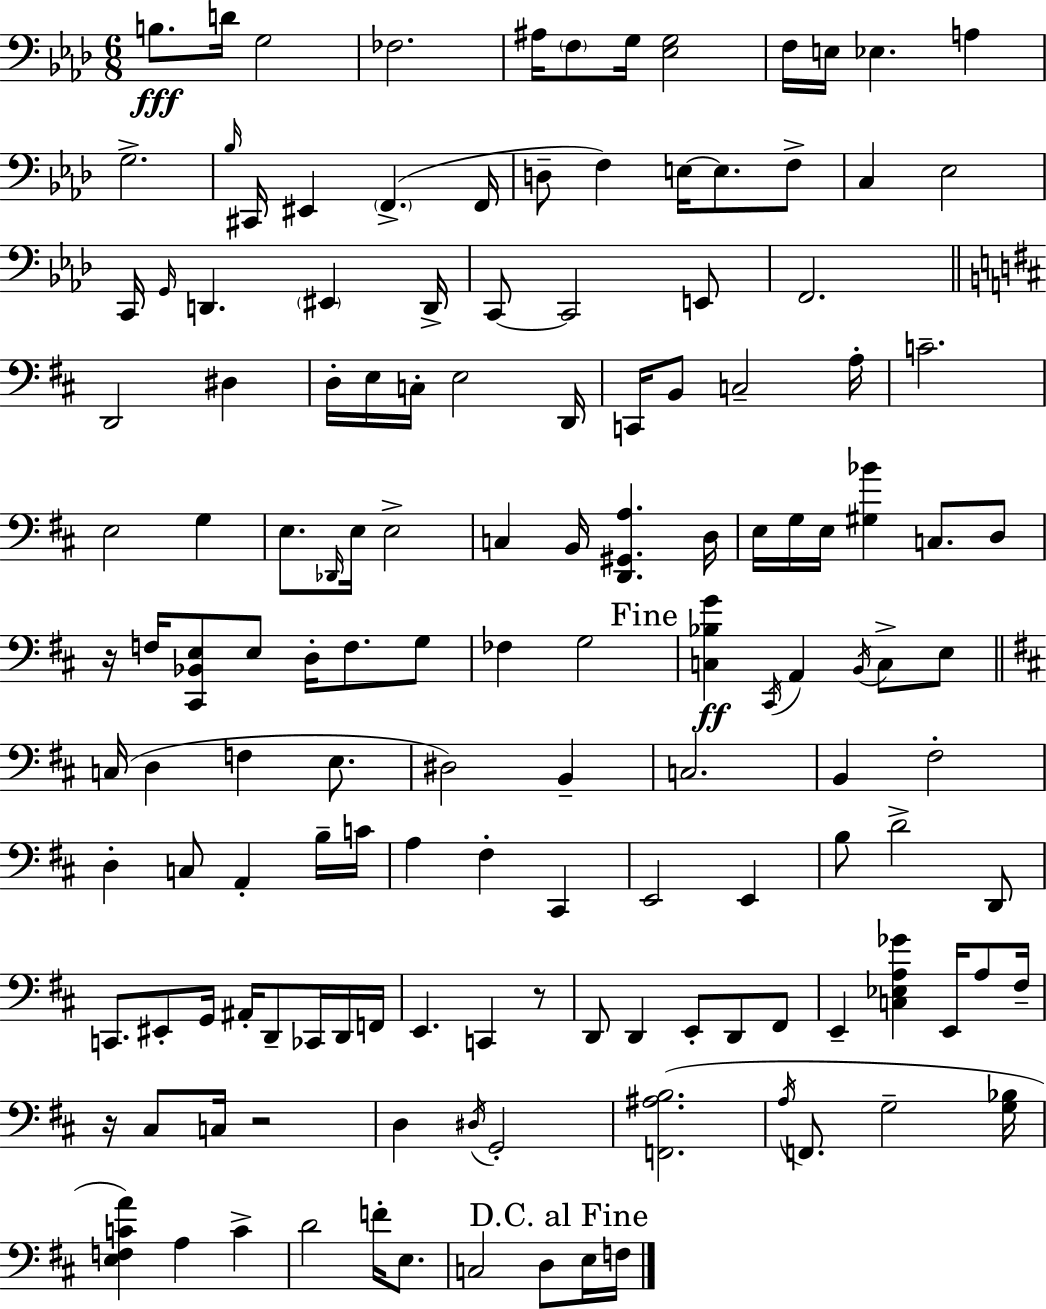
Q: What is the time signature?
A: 6/8